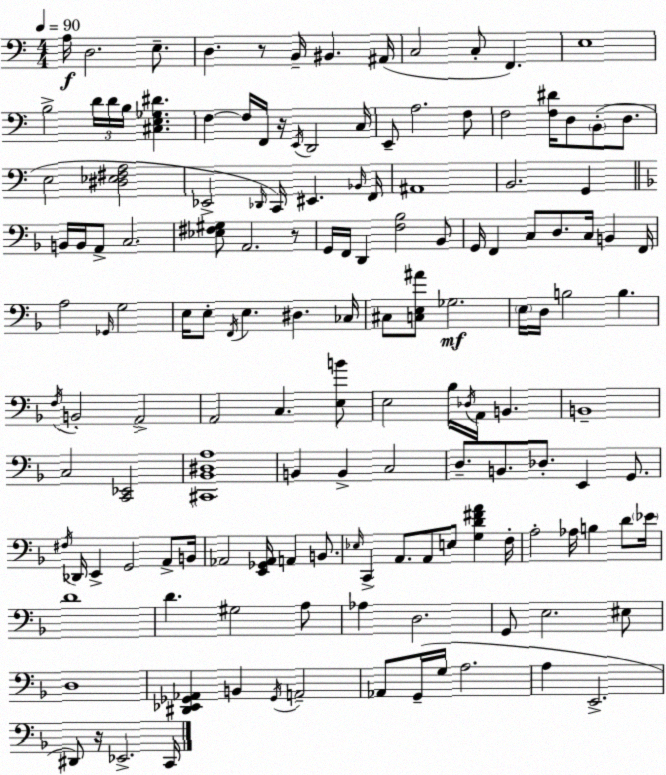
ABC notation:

X:1
T:
M:4/4
L:1/8
Q:1/4=90
K:C clef=bass
!f!A,/2 D,6 !tenuto!E,3/2 | D,3 z !tenuto!B,,/2 ^B,,3 (^A,,/2 | C,4 .C, F,,3) | E,8 |
!accent!B,4 (3D/2 D/2 B,/2 [^C,E,_G,^D]3 | F,2- F,/2 F,,/2 z/2 {/E,,/2} D,,4 C,/2 | !tenuto!E,, A,6 F, | F,4 [F,^D]/2 =D, (.B,, =D,3/2 |
E,4 [^D,_E,^F,A,]4 | !accent!_E,,4 {_D,,/2} C,,/2) ^E,,3 {_B,,/2} F,,/2 | ^A,,8 | B,,6 G,,2 ||
K:F clef=bass
=B,,/2 =B,,/2 !accent!A,, C,6 | [_E,^F,^G,] A,,6 z | G,,/2 F,,/2 D,,2 [F,B,]4 B,, | G,,/2 F,,2 C, D,3/2 C,/2 =B,,2 F,,/2 |
A,4 {_G,,/2} =G,4 | E,/2 .E, {/F,,/2} E,3 ^D,3 _C,/2 | ^C, [=C,E,^A] !mf!_G,6 | E,/2 D,/2 =B,4 =B,3 |
{/F,/2} .=B,,4 !accent!A,,4 | A,,4 C,3 [E,=B] | E,4 B,/2 {/_D,/2} A,,/2 =B,,3 | !tenuto!=B,,8 |
C,4 [C,,_E,,]4 | [^C,,B,,^D,A,]8 | =B,,2 !accent!=B,,2 C,4 | !tenuto!D,3/2 =B,,3/2 ._D,3/2 E,,2 G,,3/2 |
{/^F,/2} _D,,/2 !accent!E,,2 G,,4 !accent!A,, =B,,/2 | _A,,4 [E,,_G,,_A,,]/2 =A,,2 =B,,3/2 | {_E,/2} !accent!C,,2 A,,3/2 A,, =E, [G,D^FA]2 .=F,/2 | .A,4 _A,/2 =B,2 D _E/2 |
D8 | D3 ^G,4 A, | _A,2 D,6 | G,, E,6 ^E, |
D,8 | [^D,,_E,,_G,,_A,,]2 =B,,2 {/_G,,/2} !tenuto!=A,,4 | _A,, (!tenuto!G,,/2 G,/2 =A,6 | A,2 !accent!E,,6 |
^D,,) z/2 !accent!_E,,6 C,,/2 |]